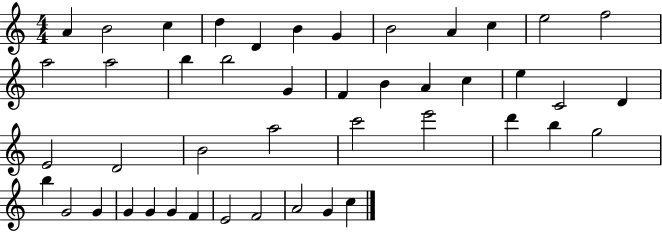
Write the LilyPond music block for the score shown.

{
  \clef treble
  \numericTimeSignature
  \time 4/4
  \key c \major
  a'4 b'2 c''4 | d''4 d'4 b'4 g'4 | b'2 a'4 c''4 | e''2 f''2 | \break a''2 a''2 | b''4 b''2 g'4 | f'4 b'4 a'4 c''4 | e''4 c'2 d'4 | \break e'2 d'2 | b'2 a''2 | c'''2 e'''2 | d'''4 b''4 g''2 | \break b''4 g'2 g'4 | g'4 g'4 g'4 f'4 | e'2 f'2 | a'2 g'4 c''4 | \break \bar "|."
}